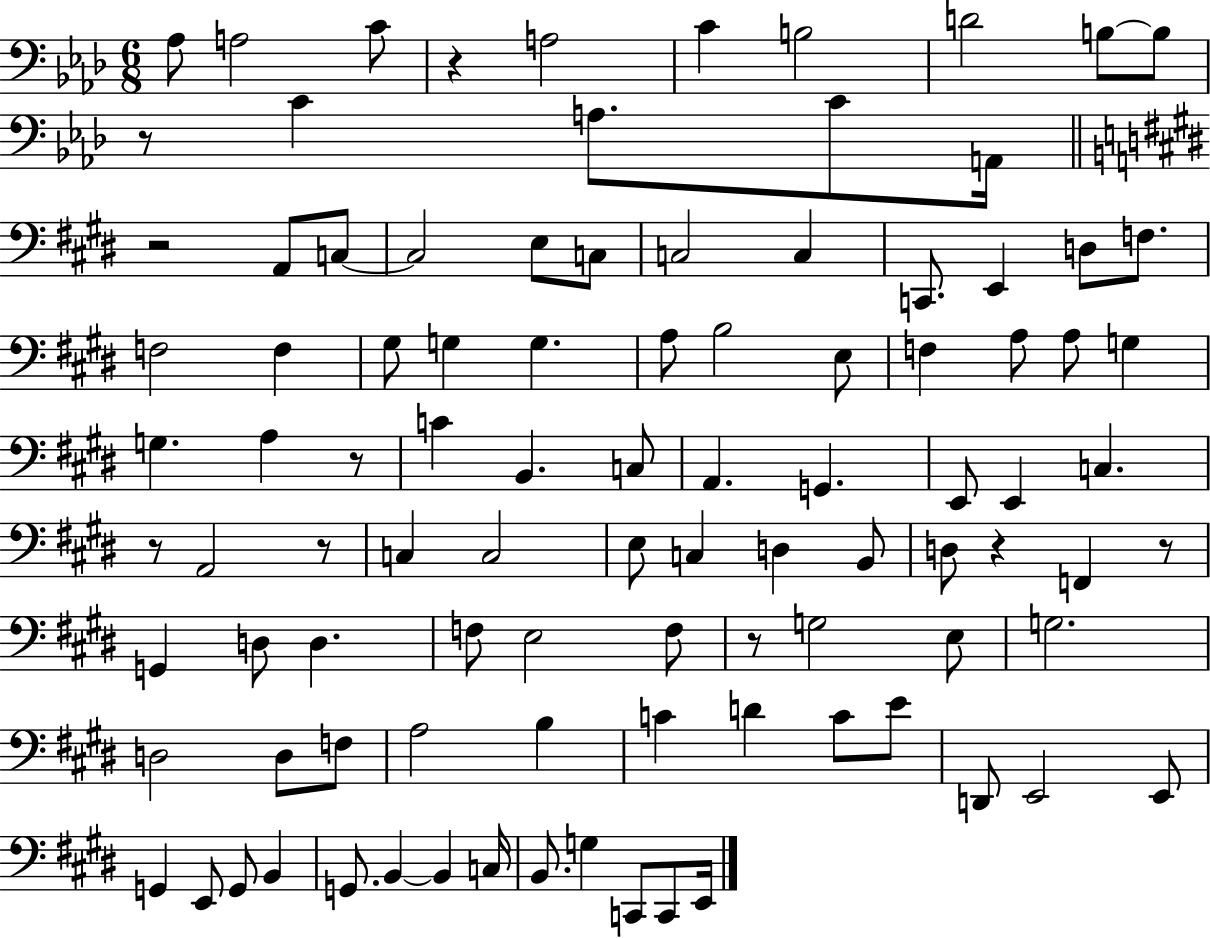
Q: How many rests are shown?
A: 9